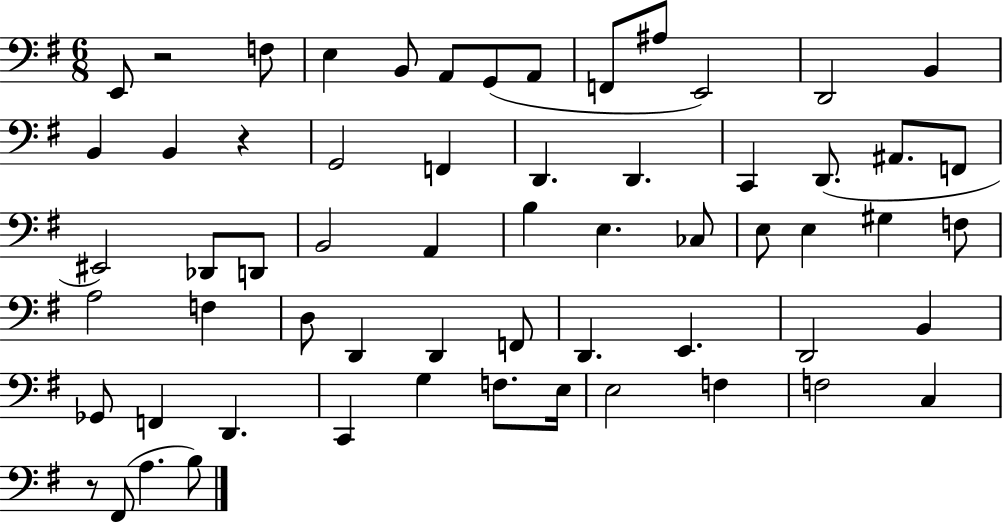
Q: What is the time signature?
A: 6/8